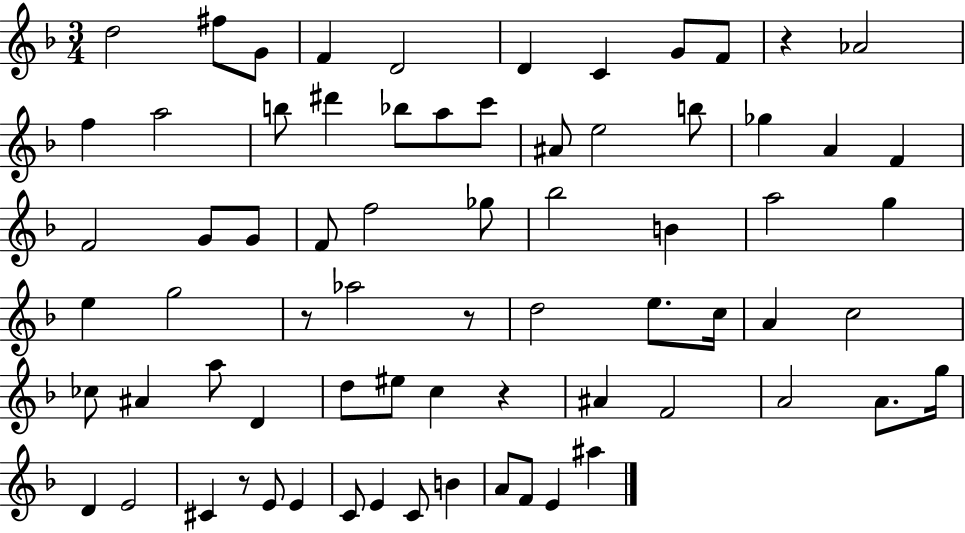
D5/h F#5/e G4/e F4/q D4/h D4/q C4/q G4/e F4/e R/q Ab4/h F5/q A5/h B5/e D#6/q Bb5/e A5/e C6/e A#4/e E5/h B5/e Gb5/q A4/q F4/q F4/h G4/e G4/e F4/e F5/h Gb5/e Bb5/h B4/q A5/h G5/q E5/q G5/h R/e Ab5/h R/e D5/h E5/e. C5/s A4/q C5/h Cb5/e A#4/q A5/e D4/q D5/e E#5/e C5/q R/q A#4/q F4/h A4/h A4/e. G5/s D4/q E4/h C#4/q R/e E4/e E4/q C4/e E4/q C4/e B4/q A4/e F4/e E4/q A#5/q